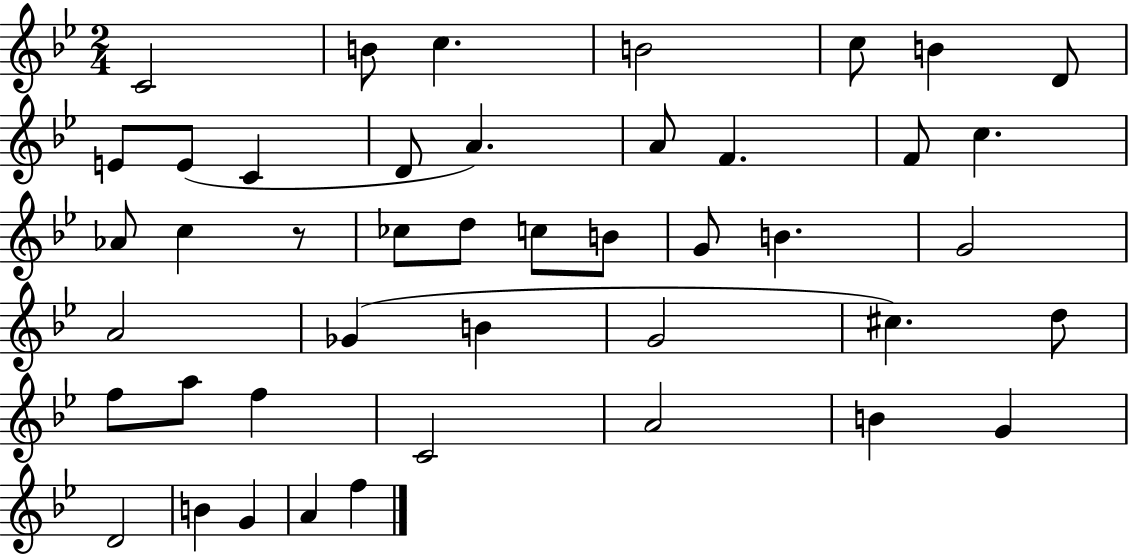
C4/h B4/e C5/q. B4/h C5/e B4/q D4/e E4/e E4/e C4/q D4/e A4/q. A4/e F4/q. F4/e C5/q. Ab4/e C5/q R/e Cb5/e D5/e C5/e B4/e G4/e B4/q. G4/h A4/h Gb4/q B4/q G4/h C#5/q. D5/e F5/e A5/e F5/q C4/h A4/h B4/q G4/q D4/h B4/q G4/q A4/q F5/q